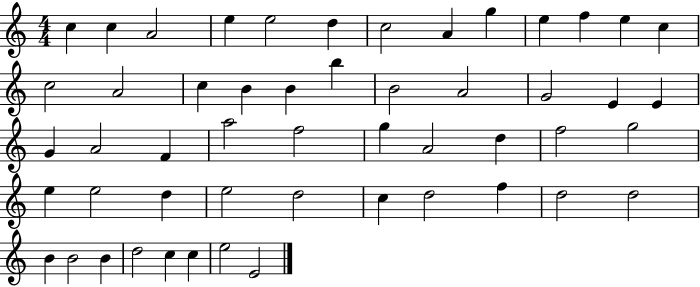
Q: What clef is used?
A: treble